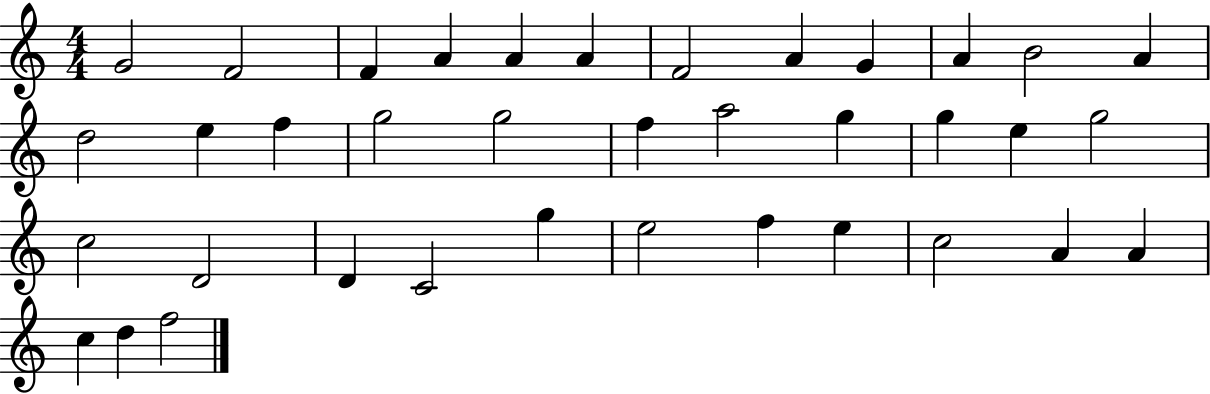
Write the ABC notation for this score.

X:1
T:
M:4/4
L:1/8
K:C
G4 F4 | F2 A2 A2 A2 | F4 A2 G2 | A2 B4 A2 |
d4 e2 f2 | g4 g4 | f2 a4 g2 | g2 e2 g4 |
c4 D4 | D2 C4 g2 | e4 f2 e2 | c4 A2 A2 |
c2 d2 f4 |]